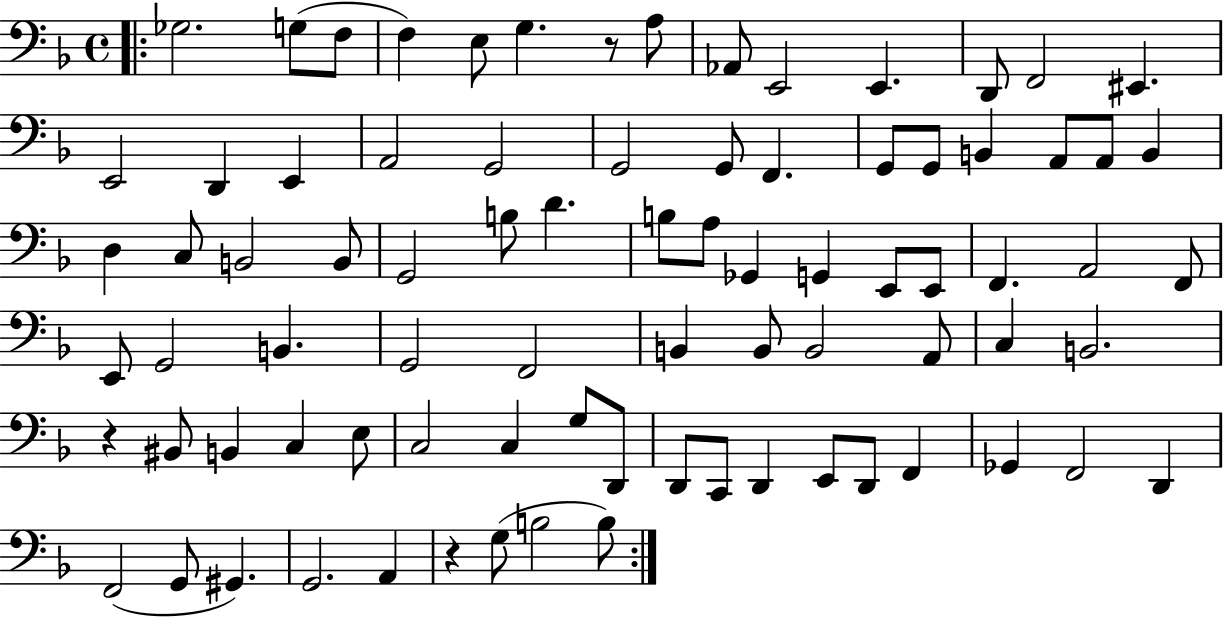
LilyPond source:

{
  \clef bass
  \time 4/4
  \defaultTimeSignature
  \key f \major
  \repeat volta 2 { \bar ".|:" ges2. g8( f8 | f4) e8 g4. r8 a8 | aes,8 e,2 e,4. | d,8 f,2 eis,4. | \break e,2 d,4 e,4 | a,2 g,2 | g,2 g,8 f,4. | g,8 g,8 b,4 a,8 a,8 b,4 | \break d4 c8 b,2 b,8 | g,2 b8 d'4. | b8 a8 ges,4 g,4 e,8 e,8 | f,4. a,2 f,8 | \break e,8 g,2 b,4. | g,2 f,2 | b,4 b,8 b,2 a,8 | c4 b,2. | \break r4 bis,8 b,4 c4 e8 | c2 c4 g8 d,8 | d,8 c,8 d,4 e,8 d,8 f,4 | ges,4 f,2 d,4 | \break f,2( g,8 gis,4.) | g,2. a,4 | r4 g8( b2 b8) | }
}